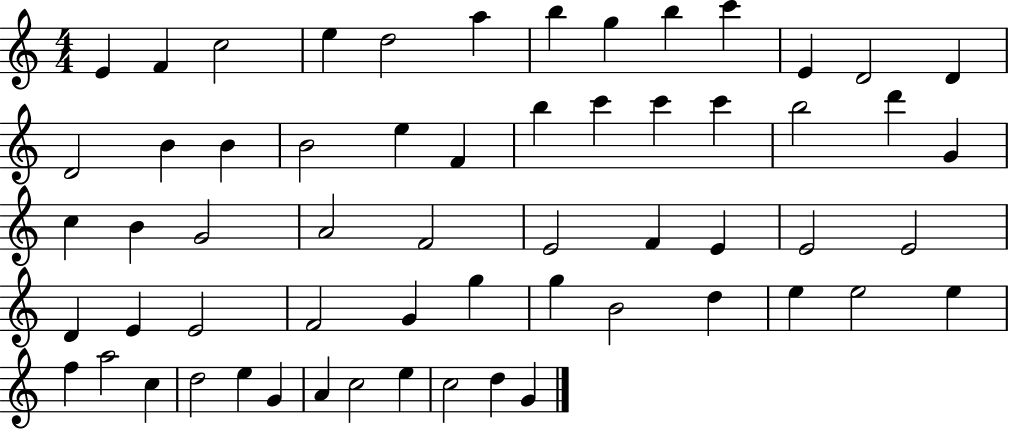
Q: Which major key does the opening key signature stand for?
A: C major